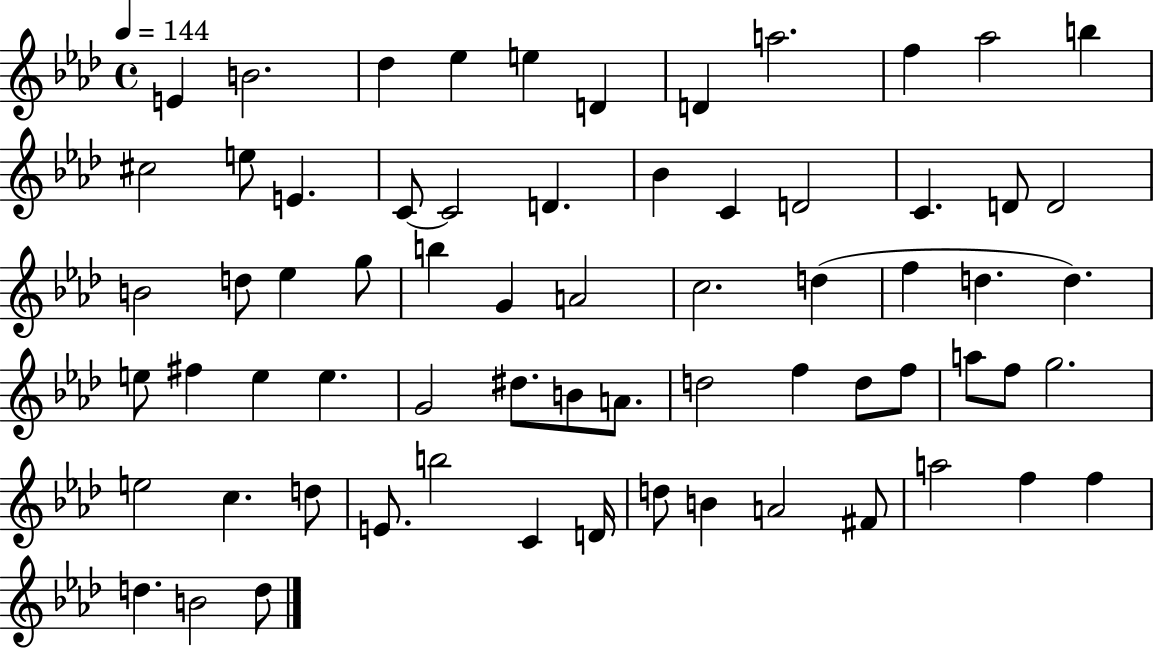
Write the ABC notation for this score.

X:1
T:
M:C
L:1/8
Q:1/4=144
K:Ab
=E2 =B6 | d2 e2 =e2 =D2 | =D2 =a6 | f2 a4 =b2 |
^c4 =e =E3 | C- C4 =D3 | B2 C2 =D4 | C3 =D =D4 |
=B4 =d e2 g | =b2 G2 =A4 | c6 (=d2 | f2 =d3 =d3) |
=e ^f2 =e2 =e3 | G4 ^d3/2 =B =A3/2 | =d4 f2 =d f | =a f g6 |
=e4 c3 =d | =E3/2 =b4 C2 =D/2 | =d =B2 =A4 ^F | =a4 f2 f2 |
=d3 =B4 =d |]